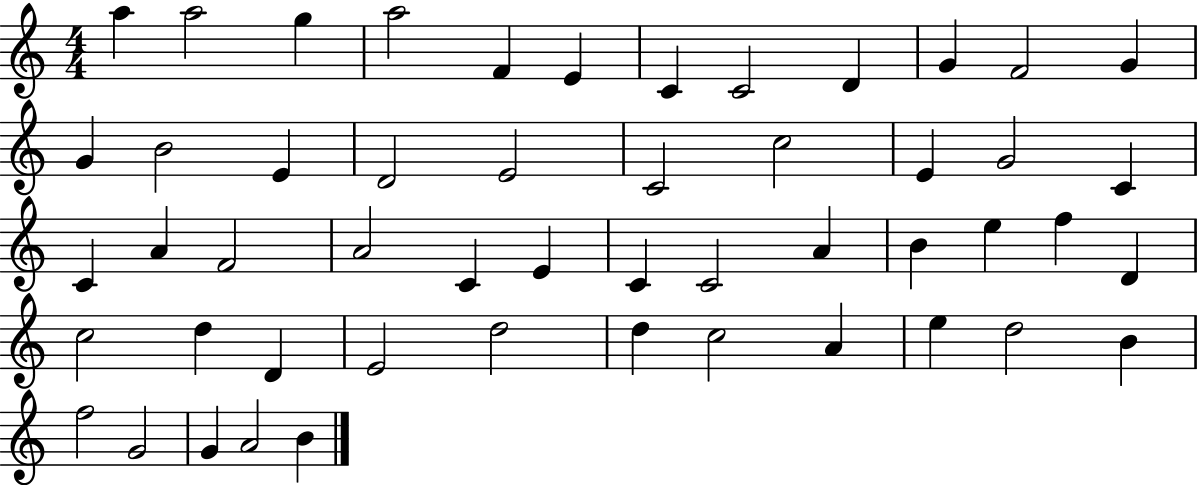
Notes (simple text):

A5/q A5/h G5/q A5/h F4/q E4/q C4/q C4/h D4/q G4/q F4/h G4/q G4/q B4/h E4/q D4/h E4/h C4/h C5/h E4/q G4/h C4/q C4/q A4/q F4/h A4/h C4/q E4/q C4/q C4/h A4/q B4/q E5/q F5/q D4/q C5/h D5/q D4/q E4/h D5/h D5/q C5/h A4/q E5/q D5/h B4/q F5/h G4/h G4/q A4/h B4/q